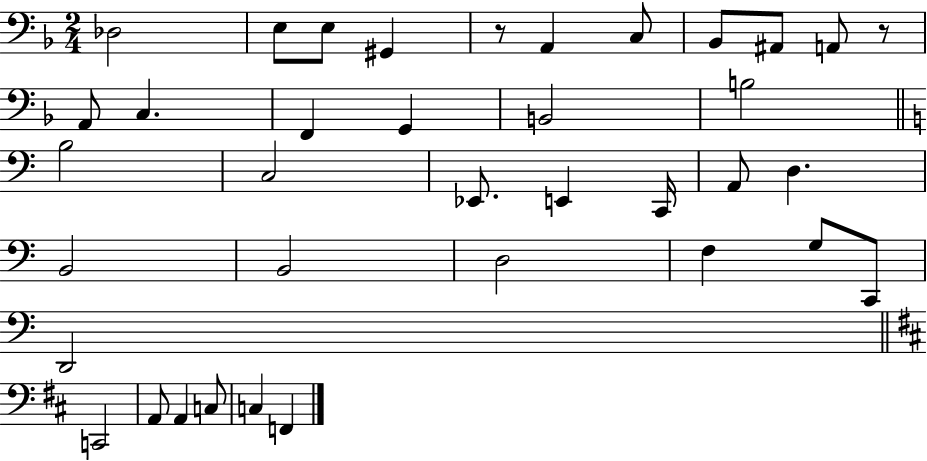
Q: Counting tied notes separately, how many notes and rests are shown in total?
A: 37